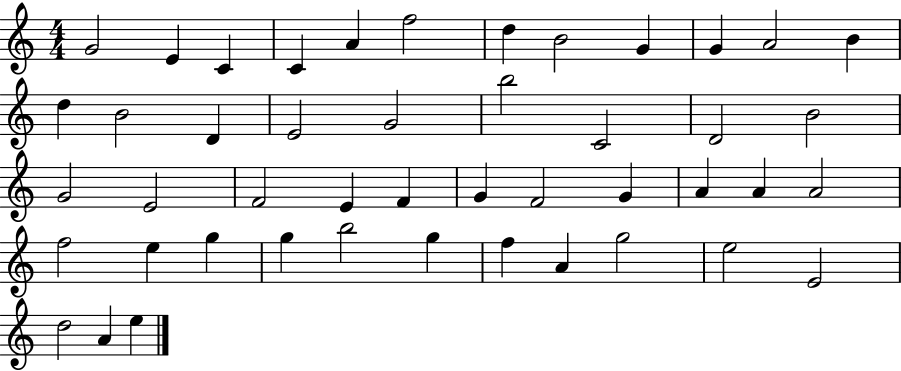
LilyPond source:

{
  \clef treble
  \numericTimeSignature
  \time 4/4
  \key c \major
  g'2 e'4 c'4 | c'4 a'4 f''2 | d''4 b'2 g'4 | g'4 a'2 b'4 | \break d''4 b'2 d'4 | e'2 g'2 | b''2 c'2 | d'2 b'2 | \break g'2 e'2 | f'2 e'4 f'4 | g'4 f'2 g'4 | a'4 a'4 a'2 | \break f''2 e''4 g''4 | g''4 b''2 g''4 | f''4 a'4 g''2 | e''2 e'2 | \break d''2 a'4 e''4 | \bar "|."
}